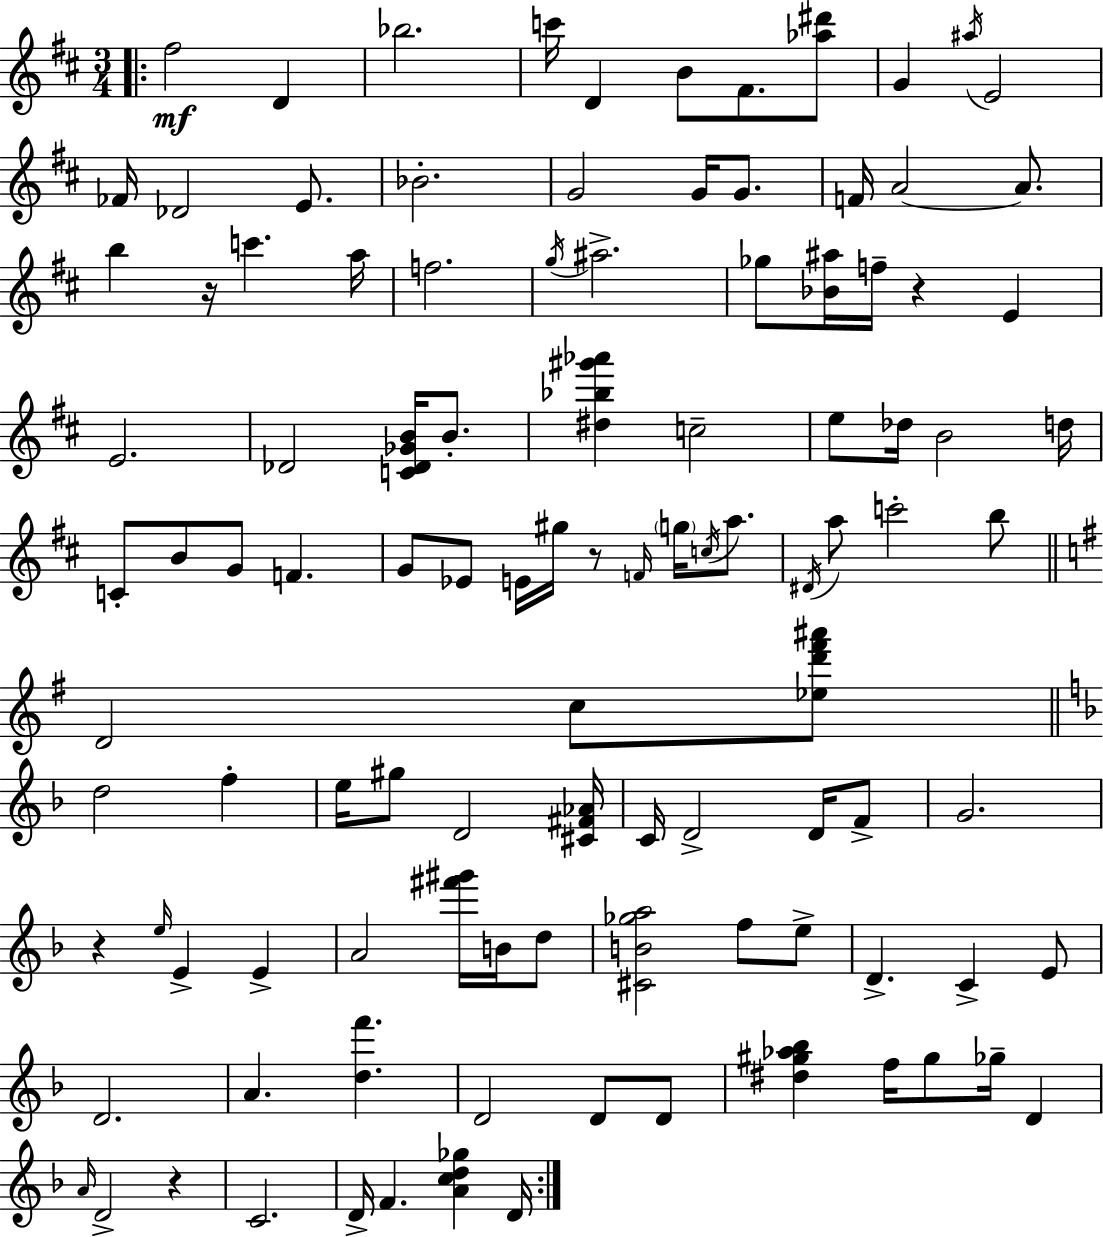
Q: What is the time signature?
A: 3/4